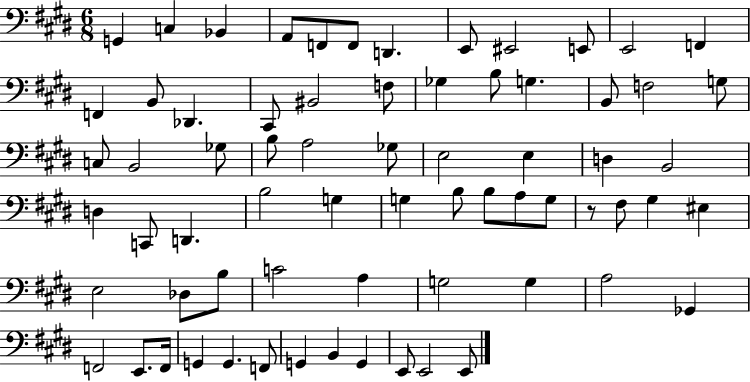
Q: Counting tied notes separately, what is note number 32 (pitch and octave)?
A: E3